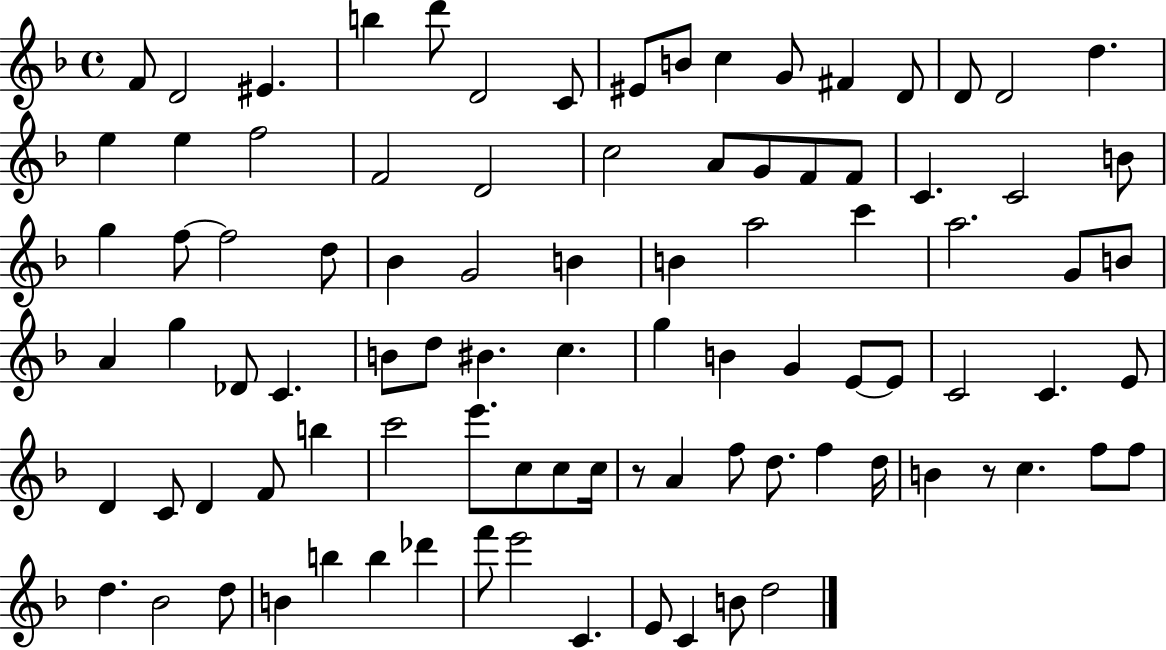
{
  \clef treble
  \time 4/4
  \defaultTimeSignature
  \key f \major
  f'8 d'2 eis'4. | b''4 d'''8 d'2 c'8 | eis'8 b'8 c''4 g'8 fis'4 d'8 | d'8 d'2 d''4. | \break e''4 e''4 f''2 | f'2 d'2 | c''2 a'8 g'8 f'8 f'8 | c'4. c'2 b'8 | \break g''4 f''8~ f''2 d''8 | bes'4 g'2 b'4 | b'4 a''2 c'''4 | a''2. g'8 b'8 | \break a'4 g''4 des'8 c'4. | b'8 d''8 bis'4. c''4. | g''4 b'4 g'4 e'8~ e'8 | c'2 c'4. e'8 | \break d'4 c'8 d'4 f'8 b''4 | c'''2 e'''8. c''8 c''8 c''16 | r8 a'4 f''8 d''8. f''4 d''16 | b'4 r8 c''4. f''8 f''8 | \break d''4. bes'2 d''8 | b'4 b''4 b''4 des'''4 | f'''8 e'''2 c'4. | e'8 c'4 b'8 d''2 | \break \bar "|."
}